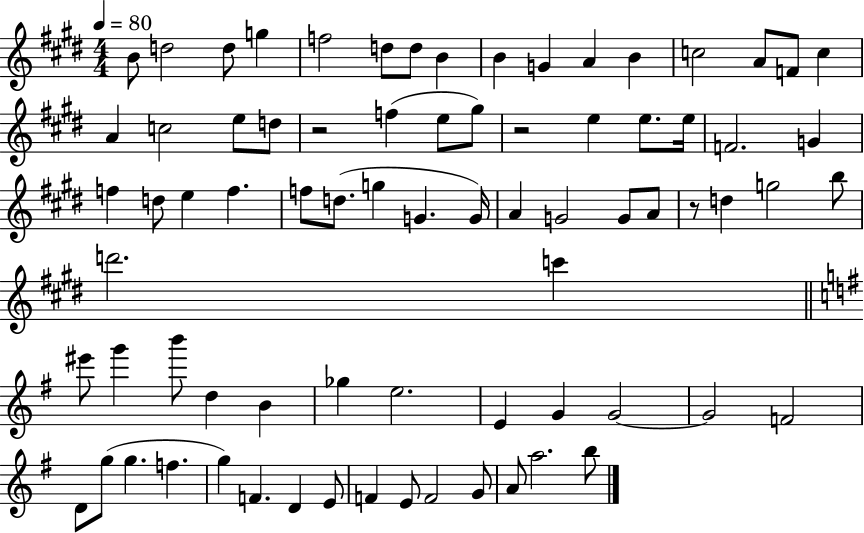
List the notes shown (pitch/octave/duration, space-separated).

B4/e D5/h D5/e G5/q F5/h D5/e D5/e B4/q B4/q G4/q A4/q B4/q C5/h A4/e F4/e C5/q A4/q C5/h E5/e D5/e R/h F5/q E5/e G#5/e R/h E5/q E5/e. E5/s F4/h. G4/q F5/q D5/e E5/q F5/q. F5/e D5/e. G5/q G4/q. G4/s A4/q G4/h G4/e A4/e R/e D5/q G5/h B5/e D6/h. C6/q E#6/e G6/q B6/e D5/q B4/q Gb5/q E5/h. E4/q G4/q G4/h G4/h F4/h D4/e G5/e G5/q. F5/q. G5/q F4/q. D4/q E4/e F4/q E4/e F4/h G4/e A4/e A5/h. B5/e